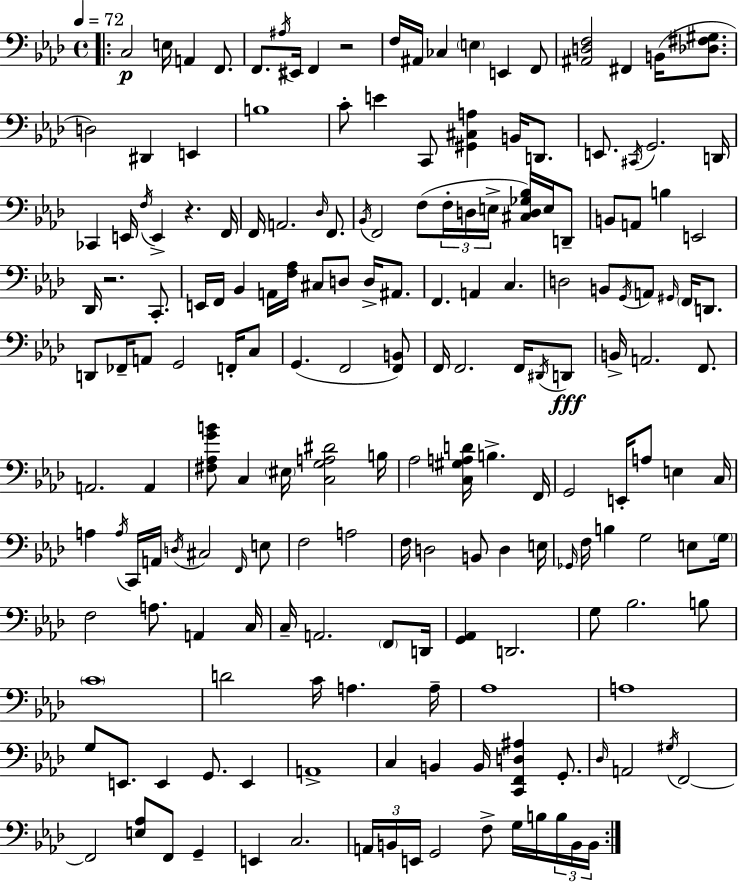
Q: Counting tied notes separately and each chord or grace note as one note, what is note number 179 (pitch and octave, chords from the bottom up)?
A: B2